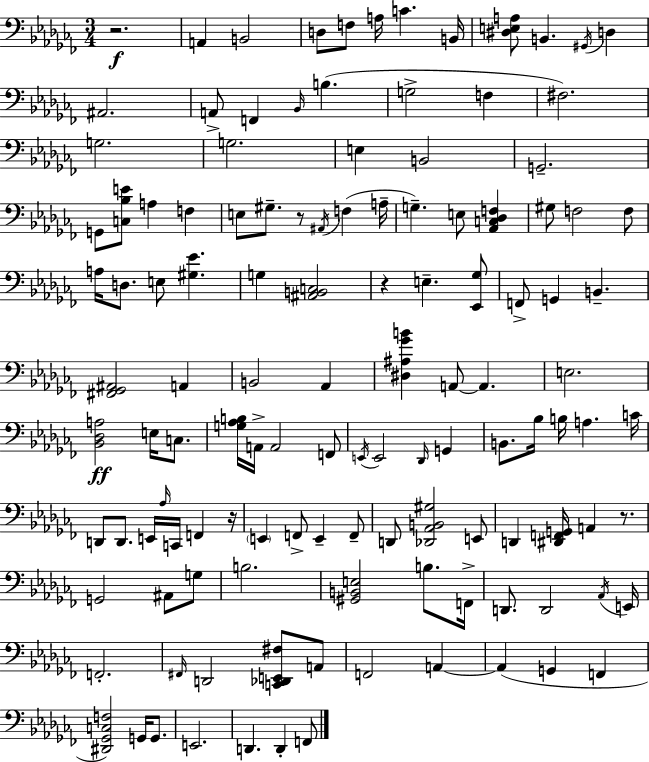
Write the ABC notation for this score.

X:1
T:
M:3/4
L:1/8
K:Abm clef=bass
!f!z6 | =A,,2 =B,,4 | =D, =F, =A,/2 =C3 =B,,/2 | [^D,=E,=A,] =B,,3 {/^G,,/2} =D,2 |
^A,,6 | !accent!=A,, =F,,2 {B,,/2} (=B,3 | !accent!=G,4 =F,2 | ^F,6) |
=G,6 | =G,6 | =E,2 =B,,4 | !tenuto!=G,,6 |
=G,, [=C,B,=E] =A,2 =F,2 | =E, !tenuto!^G,3/2 z {/^A,,/2} (=F,2 !tenuto!=A,/2 | !tenuto!=G,3) =E, [A,,=C,D,=F,]2 | ^G, =F,4 =F, |
=A,/2 =D,3/2 =E, [^G,_E]3 | =G,2 [^A,,=B,,=C,]4 | z2 !tenuto!=E,3 [_E,,G,] | !accent!=F,, =G,,2 !tenuto!=B,,3 |
[^F,,G,,^A,,]4 =A,,2 | =B,,4 A,,2 | [^D,^A,G=B]2 =A,,- =A,,3 | =E,6 |
!ff![B,,D,=A,]4 =E,/2 =C,3/2 | [=G,A,=B,]/2 !accent!=A,,/2 =A,,4 =F,, | {/=E,,/2} =E,,4 {D,,/2} =G,,2 | =B,,3/2 _B,/2 =B,/2 =A,3 =C/2 |
=D,, =D,,3/2 =E,,/2 {A,/2} =C,,/2 =F,,2 z/2 | =E,,2 !accent!=F,, !tenuto!=E,,2 !tenuto!=F,, | =D,, [_D,,A,,=B,,^G,]4 =E,, | =D,,2 [^D,,=F,,=G,,]/2 =A,,2 z3/2 |
=G,,4 ^A,, =G, | =B,6 | [^G,,=B,,=E,]4 =B,3/2 !accent!=F,,/2 | =D,,3/2 =D,,4 {/A,,/2} =E,,/2 |
.=F,,6 | {^F,,/2} =D,,4 [=C,,_D,,=E,,^F,] =A,, | =F,,4 =A,,2- | (=A,,2 =G,,2 =F,,2 |
[^D,,G,,=C,=F,]4) =G,,/2 =G,,3/2 | =E,,6 | =D,,3 .=D,,2 =F,, |]